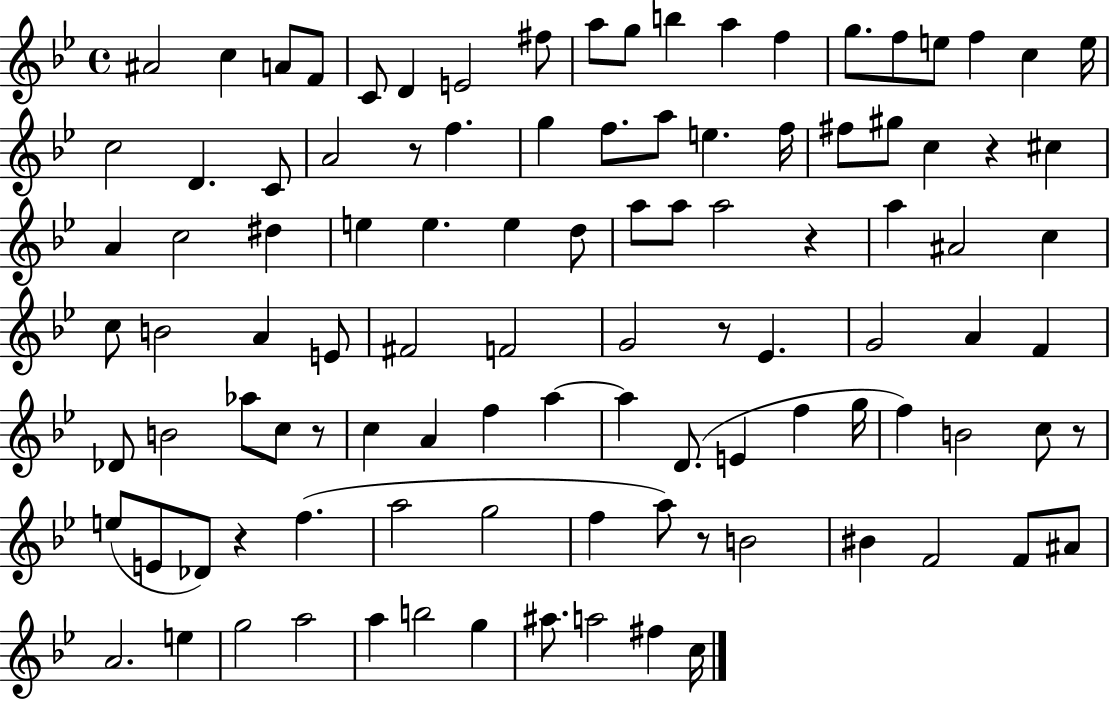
X:1
T:
M:C
L:1/8
K:Bb
^A4 c2 =A F | C D2 =E4 ^f | a g =b2 a2 f2 | g3/2 f =e f2 c2 =e/2 |
c4 D3 C | A4 z f3 | g2 f3/2 a =e3 f/2 | ^f ^g c2 z2 ^c2 |
A2 c4 ^d2 | =e2 =e3 =e2 d | a a a4 z2 | a2 ^A4 c2 |
c =B4 A2 =E | ^F4 =F4 | G4 z E3 | G4 A2 F2 |
_D =B4 _a c z | c2 A2 f2 a2- | a2 (D3/2 =E2 f2 g/2 | f2) =B4 c z |
(=e =E _D) z2 (f3 | a4 g4 | f2 a) z =B4 | ^B2 F4 F ^A |
A6 =e2 | g4 a4 | a2 =b4 g2 | ^a3/2 =a4 ^f2 c/2 |]